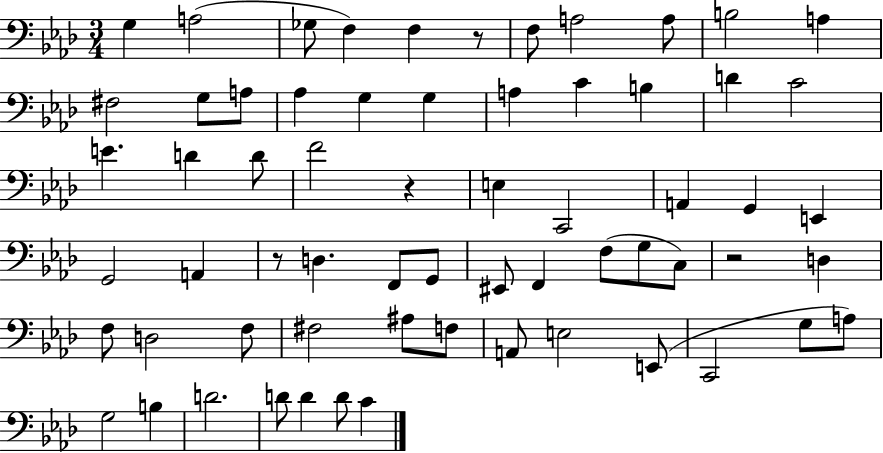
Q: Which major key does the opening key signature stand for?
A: Ab major